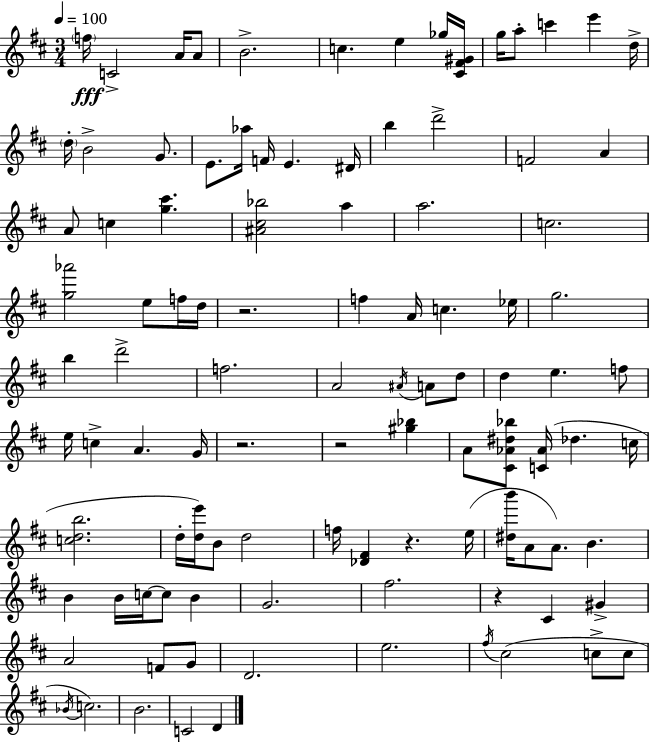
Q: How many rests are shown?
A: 5